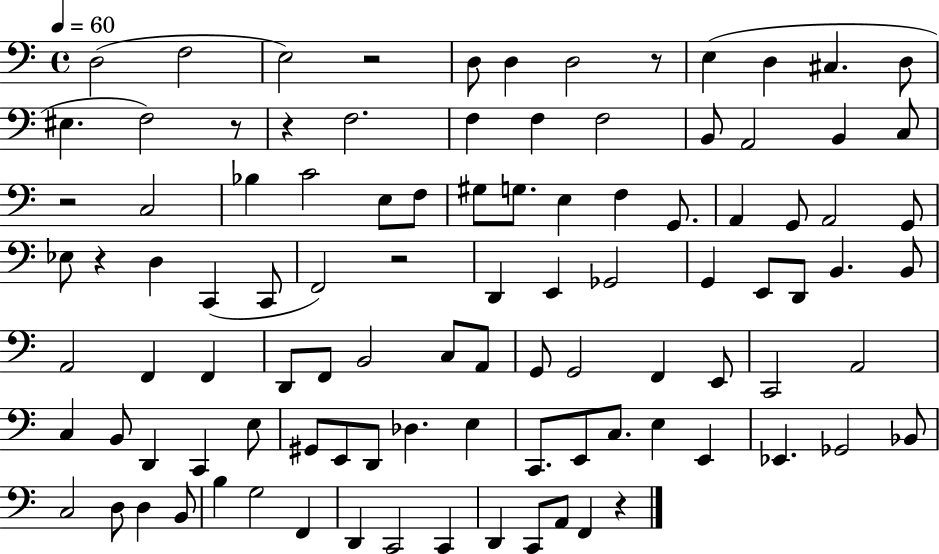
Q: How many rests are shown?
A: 8